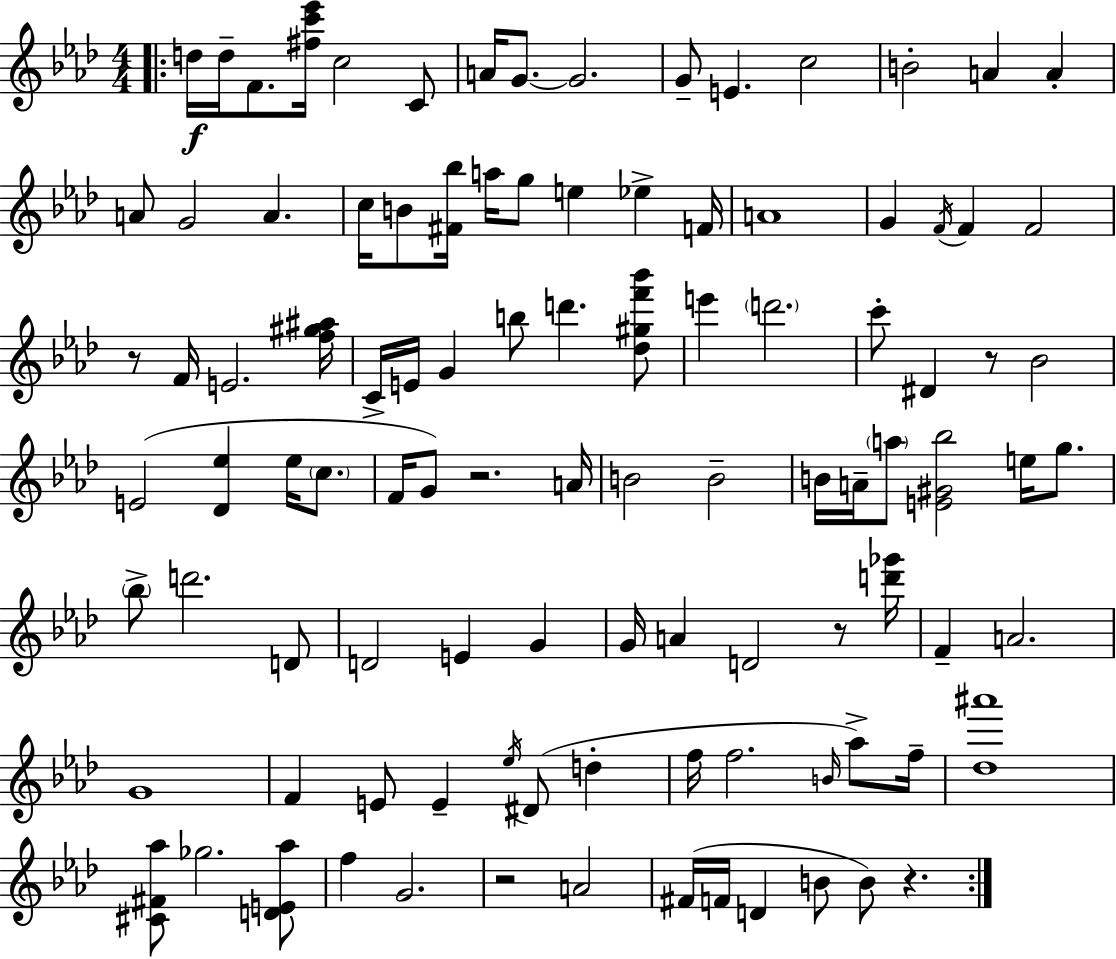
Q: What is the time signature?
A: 4/4